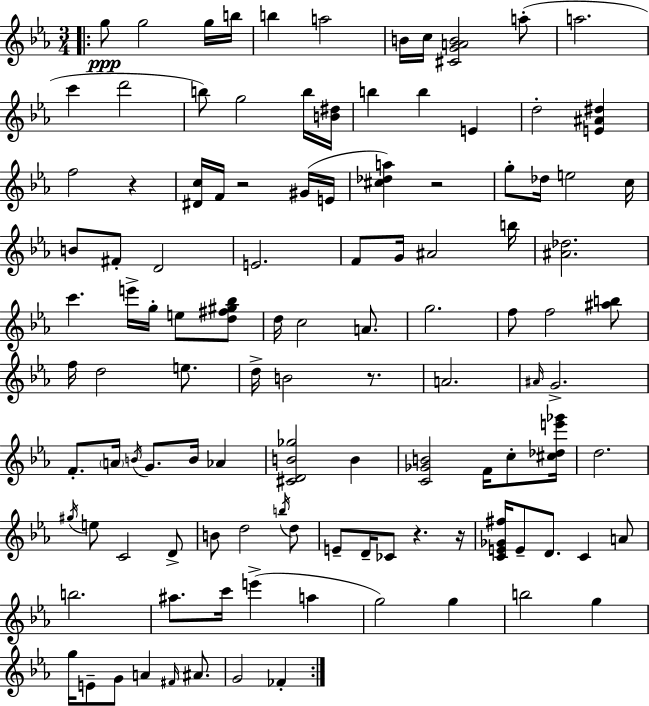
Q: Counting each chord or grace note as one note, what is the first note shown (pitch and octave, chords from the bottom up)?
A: G5